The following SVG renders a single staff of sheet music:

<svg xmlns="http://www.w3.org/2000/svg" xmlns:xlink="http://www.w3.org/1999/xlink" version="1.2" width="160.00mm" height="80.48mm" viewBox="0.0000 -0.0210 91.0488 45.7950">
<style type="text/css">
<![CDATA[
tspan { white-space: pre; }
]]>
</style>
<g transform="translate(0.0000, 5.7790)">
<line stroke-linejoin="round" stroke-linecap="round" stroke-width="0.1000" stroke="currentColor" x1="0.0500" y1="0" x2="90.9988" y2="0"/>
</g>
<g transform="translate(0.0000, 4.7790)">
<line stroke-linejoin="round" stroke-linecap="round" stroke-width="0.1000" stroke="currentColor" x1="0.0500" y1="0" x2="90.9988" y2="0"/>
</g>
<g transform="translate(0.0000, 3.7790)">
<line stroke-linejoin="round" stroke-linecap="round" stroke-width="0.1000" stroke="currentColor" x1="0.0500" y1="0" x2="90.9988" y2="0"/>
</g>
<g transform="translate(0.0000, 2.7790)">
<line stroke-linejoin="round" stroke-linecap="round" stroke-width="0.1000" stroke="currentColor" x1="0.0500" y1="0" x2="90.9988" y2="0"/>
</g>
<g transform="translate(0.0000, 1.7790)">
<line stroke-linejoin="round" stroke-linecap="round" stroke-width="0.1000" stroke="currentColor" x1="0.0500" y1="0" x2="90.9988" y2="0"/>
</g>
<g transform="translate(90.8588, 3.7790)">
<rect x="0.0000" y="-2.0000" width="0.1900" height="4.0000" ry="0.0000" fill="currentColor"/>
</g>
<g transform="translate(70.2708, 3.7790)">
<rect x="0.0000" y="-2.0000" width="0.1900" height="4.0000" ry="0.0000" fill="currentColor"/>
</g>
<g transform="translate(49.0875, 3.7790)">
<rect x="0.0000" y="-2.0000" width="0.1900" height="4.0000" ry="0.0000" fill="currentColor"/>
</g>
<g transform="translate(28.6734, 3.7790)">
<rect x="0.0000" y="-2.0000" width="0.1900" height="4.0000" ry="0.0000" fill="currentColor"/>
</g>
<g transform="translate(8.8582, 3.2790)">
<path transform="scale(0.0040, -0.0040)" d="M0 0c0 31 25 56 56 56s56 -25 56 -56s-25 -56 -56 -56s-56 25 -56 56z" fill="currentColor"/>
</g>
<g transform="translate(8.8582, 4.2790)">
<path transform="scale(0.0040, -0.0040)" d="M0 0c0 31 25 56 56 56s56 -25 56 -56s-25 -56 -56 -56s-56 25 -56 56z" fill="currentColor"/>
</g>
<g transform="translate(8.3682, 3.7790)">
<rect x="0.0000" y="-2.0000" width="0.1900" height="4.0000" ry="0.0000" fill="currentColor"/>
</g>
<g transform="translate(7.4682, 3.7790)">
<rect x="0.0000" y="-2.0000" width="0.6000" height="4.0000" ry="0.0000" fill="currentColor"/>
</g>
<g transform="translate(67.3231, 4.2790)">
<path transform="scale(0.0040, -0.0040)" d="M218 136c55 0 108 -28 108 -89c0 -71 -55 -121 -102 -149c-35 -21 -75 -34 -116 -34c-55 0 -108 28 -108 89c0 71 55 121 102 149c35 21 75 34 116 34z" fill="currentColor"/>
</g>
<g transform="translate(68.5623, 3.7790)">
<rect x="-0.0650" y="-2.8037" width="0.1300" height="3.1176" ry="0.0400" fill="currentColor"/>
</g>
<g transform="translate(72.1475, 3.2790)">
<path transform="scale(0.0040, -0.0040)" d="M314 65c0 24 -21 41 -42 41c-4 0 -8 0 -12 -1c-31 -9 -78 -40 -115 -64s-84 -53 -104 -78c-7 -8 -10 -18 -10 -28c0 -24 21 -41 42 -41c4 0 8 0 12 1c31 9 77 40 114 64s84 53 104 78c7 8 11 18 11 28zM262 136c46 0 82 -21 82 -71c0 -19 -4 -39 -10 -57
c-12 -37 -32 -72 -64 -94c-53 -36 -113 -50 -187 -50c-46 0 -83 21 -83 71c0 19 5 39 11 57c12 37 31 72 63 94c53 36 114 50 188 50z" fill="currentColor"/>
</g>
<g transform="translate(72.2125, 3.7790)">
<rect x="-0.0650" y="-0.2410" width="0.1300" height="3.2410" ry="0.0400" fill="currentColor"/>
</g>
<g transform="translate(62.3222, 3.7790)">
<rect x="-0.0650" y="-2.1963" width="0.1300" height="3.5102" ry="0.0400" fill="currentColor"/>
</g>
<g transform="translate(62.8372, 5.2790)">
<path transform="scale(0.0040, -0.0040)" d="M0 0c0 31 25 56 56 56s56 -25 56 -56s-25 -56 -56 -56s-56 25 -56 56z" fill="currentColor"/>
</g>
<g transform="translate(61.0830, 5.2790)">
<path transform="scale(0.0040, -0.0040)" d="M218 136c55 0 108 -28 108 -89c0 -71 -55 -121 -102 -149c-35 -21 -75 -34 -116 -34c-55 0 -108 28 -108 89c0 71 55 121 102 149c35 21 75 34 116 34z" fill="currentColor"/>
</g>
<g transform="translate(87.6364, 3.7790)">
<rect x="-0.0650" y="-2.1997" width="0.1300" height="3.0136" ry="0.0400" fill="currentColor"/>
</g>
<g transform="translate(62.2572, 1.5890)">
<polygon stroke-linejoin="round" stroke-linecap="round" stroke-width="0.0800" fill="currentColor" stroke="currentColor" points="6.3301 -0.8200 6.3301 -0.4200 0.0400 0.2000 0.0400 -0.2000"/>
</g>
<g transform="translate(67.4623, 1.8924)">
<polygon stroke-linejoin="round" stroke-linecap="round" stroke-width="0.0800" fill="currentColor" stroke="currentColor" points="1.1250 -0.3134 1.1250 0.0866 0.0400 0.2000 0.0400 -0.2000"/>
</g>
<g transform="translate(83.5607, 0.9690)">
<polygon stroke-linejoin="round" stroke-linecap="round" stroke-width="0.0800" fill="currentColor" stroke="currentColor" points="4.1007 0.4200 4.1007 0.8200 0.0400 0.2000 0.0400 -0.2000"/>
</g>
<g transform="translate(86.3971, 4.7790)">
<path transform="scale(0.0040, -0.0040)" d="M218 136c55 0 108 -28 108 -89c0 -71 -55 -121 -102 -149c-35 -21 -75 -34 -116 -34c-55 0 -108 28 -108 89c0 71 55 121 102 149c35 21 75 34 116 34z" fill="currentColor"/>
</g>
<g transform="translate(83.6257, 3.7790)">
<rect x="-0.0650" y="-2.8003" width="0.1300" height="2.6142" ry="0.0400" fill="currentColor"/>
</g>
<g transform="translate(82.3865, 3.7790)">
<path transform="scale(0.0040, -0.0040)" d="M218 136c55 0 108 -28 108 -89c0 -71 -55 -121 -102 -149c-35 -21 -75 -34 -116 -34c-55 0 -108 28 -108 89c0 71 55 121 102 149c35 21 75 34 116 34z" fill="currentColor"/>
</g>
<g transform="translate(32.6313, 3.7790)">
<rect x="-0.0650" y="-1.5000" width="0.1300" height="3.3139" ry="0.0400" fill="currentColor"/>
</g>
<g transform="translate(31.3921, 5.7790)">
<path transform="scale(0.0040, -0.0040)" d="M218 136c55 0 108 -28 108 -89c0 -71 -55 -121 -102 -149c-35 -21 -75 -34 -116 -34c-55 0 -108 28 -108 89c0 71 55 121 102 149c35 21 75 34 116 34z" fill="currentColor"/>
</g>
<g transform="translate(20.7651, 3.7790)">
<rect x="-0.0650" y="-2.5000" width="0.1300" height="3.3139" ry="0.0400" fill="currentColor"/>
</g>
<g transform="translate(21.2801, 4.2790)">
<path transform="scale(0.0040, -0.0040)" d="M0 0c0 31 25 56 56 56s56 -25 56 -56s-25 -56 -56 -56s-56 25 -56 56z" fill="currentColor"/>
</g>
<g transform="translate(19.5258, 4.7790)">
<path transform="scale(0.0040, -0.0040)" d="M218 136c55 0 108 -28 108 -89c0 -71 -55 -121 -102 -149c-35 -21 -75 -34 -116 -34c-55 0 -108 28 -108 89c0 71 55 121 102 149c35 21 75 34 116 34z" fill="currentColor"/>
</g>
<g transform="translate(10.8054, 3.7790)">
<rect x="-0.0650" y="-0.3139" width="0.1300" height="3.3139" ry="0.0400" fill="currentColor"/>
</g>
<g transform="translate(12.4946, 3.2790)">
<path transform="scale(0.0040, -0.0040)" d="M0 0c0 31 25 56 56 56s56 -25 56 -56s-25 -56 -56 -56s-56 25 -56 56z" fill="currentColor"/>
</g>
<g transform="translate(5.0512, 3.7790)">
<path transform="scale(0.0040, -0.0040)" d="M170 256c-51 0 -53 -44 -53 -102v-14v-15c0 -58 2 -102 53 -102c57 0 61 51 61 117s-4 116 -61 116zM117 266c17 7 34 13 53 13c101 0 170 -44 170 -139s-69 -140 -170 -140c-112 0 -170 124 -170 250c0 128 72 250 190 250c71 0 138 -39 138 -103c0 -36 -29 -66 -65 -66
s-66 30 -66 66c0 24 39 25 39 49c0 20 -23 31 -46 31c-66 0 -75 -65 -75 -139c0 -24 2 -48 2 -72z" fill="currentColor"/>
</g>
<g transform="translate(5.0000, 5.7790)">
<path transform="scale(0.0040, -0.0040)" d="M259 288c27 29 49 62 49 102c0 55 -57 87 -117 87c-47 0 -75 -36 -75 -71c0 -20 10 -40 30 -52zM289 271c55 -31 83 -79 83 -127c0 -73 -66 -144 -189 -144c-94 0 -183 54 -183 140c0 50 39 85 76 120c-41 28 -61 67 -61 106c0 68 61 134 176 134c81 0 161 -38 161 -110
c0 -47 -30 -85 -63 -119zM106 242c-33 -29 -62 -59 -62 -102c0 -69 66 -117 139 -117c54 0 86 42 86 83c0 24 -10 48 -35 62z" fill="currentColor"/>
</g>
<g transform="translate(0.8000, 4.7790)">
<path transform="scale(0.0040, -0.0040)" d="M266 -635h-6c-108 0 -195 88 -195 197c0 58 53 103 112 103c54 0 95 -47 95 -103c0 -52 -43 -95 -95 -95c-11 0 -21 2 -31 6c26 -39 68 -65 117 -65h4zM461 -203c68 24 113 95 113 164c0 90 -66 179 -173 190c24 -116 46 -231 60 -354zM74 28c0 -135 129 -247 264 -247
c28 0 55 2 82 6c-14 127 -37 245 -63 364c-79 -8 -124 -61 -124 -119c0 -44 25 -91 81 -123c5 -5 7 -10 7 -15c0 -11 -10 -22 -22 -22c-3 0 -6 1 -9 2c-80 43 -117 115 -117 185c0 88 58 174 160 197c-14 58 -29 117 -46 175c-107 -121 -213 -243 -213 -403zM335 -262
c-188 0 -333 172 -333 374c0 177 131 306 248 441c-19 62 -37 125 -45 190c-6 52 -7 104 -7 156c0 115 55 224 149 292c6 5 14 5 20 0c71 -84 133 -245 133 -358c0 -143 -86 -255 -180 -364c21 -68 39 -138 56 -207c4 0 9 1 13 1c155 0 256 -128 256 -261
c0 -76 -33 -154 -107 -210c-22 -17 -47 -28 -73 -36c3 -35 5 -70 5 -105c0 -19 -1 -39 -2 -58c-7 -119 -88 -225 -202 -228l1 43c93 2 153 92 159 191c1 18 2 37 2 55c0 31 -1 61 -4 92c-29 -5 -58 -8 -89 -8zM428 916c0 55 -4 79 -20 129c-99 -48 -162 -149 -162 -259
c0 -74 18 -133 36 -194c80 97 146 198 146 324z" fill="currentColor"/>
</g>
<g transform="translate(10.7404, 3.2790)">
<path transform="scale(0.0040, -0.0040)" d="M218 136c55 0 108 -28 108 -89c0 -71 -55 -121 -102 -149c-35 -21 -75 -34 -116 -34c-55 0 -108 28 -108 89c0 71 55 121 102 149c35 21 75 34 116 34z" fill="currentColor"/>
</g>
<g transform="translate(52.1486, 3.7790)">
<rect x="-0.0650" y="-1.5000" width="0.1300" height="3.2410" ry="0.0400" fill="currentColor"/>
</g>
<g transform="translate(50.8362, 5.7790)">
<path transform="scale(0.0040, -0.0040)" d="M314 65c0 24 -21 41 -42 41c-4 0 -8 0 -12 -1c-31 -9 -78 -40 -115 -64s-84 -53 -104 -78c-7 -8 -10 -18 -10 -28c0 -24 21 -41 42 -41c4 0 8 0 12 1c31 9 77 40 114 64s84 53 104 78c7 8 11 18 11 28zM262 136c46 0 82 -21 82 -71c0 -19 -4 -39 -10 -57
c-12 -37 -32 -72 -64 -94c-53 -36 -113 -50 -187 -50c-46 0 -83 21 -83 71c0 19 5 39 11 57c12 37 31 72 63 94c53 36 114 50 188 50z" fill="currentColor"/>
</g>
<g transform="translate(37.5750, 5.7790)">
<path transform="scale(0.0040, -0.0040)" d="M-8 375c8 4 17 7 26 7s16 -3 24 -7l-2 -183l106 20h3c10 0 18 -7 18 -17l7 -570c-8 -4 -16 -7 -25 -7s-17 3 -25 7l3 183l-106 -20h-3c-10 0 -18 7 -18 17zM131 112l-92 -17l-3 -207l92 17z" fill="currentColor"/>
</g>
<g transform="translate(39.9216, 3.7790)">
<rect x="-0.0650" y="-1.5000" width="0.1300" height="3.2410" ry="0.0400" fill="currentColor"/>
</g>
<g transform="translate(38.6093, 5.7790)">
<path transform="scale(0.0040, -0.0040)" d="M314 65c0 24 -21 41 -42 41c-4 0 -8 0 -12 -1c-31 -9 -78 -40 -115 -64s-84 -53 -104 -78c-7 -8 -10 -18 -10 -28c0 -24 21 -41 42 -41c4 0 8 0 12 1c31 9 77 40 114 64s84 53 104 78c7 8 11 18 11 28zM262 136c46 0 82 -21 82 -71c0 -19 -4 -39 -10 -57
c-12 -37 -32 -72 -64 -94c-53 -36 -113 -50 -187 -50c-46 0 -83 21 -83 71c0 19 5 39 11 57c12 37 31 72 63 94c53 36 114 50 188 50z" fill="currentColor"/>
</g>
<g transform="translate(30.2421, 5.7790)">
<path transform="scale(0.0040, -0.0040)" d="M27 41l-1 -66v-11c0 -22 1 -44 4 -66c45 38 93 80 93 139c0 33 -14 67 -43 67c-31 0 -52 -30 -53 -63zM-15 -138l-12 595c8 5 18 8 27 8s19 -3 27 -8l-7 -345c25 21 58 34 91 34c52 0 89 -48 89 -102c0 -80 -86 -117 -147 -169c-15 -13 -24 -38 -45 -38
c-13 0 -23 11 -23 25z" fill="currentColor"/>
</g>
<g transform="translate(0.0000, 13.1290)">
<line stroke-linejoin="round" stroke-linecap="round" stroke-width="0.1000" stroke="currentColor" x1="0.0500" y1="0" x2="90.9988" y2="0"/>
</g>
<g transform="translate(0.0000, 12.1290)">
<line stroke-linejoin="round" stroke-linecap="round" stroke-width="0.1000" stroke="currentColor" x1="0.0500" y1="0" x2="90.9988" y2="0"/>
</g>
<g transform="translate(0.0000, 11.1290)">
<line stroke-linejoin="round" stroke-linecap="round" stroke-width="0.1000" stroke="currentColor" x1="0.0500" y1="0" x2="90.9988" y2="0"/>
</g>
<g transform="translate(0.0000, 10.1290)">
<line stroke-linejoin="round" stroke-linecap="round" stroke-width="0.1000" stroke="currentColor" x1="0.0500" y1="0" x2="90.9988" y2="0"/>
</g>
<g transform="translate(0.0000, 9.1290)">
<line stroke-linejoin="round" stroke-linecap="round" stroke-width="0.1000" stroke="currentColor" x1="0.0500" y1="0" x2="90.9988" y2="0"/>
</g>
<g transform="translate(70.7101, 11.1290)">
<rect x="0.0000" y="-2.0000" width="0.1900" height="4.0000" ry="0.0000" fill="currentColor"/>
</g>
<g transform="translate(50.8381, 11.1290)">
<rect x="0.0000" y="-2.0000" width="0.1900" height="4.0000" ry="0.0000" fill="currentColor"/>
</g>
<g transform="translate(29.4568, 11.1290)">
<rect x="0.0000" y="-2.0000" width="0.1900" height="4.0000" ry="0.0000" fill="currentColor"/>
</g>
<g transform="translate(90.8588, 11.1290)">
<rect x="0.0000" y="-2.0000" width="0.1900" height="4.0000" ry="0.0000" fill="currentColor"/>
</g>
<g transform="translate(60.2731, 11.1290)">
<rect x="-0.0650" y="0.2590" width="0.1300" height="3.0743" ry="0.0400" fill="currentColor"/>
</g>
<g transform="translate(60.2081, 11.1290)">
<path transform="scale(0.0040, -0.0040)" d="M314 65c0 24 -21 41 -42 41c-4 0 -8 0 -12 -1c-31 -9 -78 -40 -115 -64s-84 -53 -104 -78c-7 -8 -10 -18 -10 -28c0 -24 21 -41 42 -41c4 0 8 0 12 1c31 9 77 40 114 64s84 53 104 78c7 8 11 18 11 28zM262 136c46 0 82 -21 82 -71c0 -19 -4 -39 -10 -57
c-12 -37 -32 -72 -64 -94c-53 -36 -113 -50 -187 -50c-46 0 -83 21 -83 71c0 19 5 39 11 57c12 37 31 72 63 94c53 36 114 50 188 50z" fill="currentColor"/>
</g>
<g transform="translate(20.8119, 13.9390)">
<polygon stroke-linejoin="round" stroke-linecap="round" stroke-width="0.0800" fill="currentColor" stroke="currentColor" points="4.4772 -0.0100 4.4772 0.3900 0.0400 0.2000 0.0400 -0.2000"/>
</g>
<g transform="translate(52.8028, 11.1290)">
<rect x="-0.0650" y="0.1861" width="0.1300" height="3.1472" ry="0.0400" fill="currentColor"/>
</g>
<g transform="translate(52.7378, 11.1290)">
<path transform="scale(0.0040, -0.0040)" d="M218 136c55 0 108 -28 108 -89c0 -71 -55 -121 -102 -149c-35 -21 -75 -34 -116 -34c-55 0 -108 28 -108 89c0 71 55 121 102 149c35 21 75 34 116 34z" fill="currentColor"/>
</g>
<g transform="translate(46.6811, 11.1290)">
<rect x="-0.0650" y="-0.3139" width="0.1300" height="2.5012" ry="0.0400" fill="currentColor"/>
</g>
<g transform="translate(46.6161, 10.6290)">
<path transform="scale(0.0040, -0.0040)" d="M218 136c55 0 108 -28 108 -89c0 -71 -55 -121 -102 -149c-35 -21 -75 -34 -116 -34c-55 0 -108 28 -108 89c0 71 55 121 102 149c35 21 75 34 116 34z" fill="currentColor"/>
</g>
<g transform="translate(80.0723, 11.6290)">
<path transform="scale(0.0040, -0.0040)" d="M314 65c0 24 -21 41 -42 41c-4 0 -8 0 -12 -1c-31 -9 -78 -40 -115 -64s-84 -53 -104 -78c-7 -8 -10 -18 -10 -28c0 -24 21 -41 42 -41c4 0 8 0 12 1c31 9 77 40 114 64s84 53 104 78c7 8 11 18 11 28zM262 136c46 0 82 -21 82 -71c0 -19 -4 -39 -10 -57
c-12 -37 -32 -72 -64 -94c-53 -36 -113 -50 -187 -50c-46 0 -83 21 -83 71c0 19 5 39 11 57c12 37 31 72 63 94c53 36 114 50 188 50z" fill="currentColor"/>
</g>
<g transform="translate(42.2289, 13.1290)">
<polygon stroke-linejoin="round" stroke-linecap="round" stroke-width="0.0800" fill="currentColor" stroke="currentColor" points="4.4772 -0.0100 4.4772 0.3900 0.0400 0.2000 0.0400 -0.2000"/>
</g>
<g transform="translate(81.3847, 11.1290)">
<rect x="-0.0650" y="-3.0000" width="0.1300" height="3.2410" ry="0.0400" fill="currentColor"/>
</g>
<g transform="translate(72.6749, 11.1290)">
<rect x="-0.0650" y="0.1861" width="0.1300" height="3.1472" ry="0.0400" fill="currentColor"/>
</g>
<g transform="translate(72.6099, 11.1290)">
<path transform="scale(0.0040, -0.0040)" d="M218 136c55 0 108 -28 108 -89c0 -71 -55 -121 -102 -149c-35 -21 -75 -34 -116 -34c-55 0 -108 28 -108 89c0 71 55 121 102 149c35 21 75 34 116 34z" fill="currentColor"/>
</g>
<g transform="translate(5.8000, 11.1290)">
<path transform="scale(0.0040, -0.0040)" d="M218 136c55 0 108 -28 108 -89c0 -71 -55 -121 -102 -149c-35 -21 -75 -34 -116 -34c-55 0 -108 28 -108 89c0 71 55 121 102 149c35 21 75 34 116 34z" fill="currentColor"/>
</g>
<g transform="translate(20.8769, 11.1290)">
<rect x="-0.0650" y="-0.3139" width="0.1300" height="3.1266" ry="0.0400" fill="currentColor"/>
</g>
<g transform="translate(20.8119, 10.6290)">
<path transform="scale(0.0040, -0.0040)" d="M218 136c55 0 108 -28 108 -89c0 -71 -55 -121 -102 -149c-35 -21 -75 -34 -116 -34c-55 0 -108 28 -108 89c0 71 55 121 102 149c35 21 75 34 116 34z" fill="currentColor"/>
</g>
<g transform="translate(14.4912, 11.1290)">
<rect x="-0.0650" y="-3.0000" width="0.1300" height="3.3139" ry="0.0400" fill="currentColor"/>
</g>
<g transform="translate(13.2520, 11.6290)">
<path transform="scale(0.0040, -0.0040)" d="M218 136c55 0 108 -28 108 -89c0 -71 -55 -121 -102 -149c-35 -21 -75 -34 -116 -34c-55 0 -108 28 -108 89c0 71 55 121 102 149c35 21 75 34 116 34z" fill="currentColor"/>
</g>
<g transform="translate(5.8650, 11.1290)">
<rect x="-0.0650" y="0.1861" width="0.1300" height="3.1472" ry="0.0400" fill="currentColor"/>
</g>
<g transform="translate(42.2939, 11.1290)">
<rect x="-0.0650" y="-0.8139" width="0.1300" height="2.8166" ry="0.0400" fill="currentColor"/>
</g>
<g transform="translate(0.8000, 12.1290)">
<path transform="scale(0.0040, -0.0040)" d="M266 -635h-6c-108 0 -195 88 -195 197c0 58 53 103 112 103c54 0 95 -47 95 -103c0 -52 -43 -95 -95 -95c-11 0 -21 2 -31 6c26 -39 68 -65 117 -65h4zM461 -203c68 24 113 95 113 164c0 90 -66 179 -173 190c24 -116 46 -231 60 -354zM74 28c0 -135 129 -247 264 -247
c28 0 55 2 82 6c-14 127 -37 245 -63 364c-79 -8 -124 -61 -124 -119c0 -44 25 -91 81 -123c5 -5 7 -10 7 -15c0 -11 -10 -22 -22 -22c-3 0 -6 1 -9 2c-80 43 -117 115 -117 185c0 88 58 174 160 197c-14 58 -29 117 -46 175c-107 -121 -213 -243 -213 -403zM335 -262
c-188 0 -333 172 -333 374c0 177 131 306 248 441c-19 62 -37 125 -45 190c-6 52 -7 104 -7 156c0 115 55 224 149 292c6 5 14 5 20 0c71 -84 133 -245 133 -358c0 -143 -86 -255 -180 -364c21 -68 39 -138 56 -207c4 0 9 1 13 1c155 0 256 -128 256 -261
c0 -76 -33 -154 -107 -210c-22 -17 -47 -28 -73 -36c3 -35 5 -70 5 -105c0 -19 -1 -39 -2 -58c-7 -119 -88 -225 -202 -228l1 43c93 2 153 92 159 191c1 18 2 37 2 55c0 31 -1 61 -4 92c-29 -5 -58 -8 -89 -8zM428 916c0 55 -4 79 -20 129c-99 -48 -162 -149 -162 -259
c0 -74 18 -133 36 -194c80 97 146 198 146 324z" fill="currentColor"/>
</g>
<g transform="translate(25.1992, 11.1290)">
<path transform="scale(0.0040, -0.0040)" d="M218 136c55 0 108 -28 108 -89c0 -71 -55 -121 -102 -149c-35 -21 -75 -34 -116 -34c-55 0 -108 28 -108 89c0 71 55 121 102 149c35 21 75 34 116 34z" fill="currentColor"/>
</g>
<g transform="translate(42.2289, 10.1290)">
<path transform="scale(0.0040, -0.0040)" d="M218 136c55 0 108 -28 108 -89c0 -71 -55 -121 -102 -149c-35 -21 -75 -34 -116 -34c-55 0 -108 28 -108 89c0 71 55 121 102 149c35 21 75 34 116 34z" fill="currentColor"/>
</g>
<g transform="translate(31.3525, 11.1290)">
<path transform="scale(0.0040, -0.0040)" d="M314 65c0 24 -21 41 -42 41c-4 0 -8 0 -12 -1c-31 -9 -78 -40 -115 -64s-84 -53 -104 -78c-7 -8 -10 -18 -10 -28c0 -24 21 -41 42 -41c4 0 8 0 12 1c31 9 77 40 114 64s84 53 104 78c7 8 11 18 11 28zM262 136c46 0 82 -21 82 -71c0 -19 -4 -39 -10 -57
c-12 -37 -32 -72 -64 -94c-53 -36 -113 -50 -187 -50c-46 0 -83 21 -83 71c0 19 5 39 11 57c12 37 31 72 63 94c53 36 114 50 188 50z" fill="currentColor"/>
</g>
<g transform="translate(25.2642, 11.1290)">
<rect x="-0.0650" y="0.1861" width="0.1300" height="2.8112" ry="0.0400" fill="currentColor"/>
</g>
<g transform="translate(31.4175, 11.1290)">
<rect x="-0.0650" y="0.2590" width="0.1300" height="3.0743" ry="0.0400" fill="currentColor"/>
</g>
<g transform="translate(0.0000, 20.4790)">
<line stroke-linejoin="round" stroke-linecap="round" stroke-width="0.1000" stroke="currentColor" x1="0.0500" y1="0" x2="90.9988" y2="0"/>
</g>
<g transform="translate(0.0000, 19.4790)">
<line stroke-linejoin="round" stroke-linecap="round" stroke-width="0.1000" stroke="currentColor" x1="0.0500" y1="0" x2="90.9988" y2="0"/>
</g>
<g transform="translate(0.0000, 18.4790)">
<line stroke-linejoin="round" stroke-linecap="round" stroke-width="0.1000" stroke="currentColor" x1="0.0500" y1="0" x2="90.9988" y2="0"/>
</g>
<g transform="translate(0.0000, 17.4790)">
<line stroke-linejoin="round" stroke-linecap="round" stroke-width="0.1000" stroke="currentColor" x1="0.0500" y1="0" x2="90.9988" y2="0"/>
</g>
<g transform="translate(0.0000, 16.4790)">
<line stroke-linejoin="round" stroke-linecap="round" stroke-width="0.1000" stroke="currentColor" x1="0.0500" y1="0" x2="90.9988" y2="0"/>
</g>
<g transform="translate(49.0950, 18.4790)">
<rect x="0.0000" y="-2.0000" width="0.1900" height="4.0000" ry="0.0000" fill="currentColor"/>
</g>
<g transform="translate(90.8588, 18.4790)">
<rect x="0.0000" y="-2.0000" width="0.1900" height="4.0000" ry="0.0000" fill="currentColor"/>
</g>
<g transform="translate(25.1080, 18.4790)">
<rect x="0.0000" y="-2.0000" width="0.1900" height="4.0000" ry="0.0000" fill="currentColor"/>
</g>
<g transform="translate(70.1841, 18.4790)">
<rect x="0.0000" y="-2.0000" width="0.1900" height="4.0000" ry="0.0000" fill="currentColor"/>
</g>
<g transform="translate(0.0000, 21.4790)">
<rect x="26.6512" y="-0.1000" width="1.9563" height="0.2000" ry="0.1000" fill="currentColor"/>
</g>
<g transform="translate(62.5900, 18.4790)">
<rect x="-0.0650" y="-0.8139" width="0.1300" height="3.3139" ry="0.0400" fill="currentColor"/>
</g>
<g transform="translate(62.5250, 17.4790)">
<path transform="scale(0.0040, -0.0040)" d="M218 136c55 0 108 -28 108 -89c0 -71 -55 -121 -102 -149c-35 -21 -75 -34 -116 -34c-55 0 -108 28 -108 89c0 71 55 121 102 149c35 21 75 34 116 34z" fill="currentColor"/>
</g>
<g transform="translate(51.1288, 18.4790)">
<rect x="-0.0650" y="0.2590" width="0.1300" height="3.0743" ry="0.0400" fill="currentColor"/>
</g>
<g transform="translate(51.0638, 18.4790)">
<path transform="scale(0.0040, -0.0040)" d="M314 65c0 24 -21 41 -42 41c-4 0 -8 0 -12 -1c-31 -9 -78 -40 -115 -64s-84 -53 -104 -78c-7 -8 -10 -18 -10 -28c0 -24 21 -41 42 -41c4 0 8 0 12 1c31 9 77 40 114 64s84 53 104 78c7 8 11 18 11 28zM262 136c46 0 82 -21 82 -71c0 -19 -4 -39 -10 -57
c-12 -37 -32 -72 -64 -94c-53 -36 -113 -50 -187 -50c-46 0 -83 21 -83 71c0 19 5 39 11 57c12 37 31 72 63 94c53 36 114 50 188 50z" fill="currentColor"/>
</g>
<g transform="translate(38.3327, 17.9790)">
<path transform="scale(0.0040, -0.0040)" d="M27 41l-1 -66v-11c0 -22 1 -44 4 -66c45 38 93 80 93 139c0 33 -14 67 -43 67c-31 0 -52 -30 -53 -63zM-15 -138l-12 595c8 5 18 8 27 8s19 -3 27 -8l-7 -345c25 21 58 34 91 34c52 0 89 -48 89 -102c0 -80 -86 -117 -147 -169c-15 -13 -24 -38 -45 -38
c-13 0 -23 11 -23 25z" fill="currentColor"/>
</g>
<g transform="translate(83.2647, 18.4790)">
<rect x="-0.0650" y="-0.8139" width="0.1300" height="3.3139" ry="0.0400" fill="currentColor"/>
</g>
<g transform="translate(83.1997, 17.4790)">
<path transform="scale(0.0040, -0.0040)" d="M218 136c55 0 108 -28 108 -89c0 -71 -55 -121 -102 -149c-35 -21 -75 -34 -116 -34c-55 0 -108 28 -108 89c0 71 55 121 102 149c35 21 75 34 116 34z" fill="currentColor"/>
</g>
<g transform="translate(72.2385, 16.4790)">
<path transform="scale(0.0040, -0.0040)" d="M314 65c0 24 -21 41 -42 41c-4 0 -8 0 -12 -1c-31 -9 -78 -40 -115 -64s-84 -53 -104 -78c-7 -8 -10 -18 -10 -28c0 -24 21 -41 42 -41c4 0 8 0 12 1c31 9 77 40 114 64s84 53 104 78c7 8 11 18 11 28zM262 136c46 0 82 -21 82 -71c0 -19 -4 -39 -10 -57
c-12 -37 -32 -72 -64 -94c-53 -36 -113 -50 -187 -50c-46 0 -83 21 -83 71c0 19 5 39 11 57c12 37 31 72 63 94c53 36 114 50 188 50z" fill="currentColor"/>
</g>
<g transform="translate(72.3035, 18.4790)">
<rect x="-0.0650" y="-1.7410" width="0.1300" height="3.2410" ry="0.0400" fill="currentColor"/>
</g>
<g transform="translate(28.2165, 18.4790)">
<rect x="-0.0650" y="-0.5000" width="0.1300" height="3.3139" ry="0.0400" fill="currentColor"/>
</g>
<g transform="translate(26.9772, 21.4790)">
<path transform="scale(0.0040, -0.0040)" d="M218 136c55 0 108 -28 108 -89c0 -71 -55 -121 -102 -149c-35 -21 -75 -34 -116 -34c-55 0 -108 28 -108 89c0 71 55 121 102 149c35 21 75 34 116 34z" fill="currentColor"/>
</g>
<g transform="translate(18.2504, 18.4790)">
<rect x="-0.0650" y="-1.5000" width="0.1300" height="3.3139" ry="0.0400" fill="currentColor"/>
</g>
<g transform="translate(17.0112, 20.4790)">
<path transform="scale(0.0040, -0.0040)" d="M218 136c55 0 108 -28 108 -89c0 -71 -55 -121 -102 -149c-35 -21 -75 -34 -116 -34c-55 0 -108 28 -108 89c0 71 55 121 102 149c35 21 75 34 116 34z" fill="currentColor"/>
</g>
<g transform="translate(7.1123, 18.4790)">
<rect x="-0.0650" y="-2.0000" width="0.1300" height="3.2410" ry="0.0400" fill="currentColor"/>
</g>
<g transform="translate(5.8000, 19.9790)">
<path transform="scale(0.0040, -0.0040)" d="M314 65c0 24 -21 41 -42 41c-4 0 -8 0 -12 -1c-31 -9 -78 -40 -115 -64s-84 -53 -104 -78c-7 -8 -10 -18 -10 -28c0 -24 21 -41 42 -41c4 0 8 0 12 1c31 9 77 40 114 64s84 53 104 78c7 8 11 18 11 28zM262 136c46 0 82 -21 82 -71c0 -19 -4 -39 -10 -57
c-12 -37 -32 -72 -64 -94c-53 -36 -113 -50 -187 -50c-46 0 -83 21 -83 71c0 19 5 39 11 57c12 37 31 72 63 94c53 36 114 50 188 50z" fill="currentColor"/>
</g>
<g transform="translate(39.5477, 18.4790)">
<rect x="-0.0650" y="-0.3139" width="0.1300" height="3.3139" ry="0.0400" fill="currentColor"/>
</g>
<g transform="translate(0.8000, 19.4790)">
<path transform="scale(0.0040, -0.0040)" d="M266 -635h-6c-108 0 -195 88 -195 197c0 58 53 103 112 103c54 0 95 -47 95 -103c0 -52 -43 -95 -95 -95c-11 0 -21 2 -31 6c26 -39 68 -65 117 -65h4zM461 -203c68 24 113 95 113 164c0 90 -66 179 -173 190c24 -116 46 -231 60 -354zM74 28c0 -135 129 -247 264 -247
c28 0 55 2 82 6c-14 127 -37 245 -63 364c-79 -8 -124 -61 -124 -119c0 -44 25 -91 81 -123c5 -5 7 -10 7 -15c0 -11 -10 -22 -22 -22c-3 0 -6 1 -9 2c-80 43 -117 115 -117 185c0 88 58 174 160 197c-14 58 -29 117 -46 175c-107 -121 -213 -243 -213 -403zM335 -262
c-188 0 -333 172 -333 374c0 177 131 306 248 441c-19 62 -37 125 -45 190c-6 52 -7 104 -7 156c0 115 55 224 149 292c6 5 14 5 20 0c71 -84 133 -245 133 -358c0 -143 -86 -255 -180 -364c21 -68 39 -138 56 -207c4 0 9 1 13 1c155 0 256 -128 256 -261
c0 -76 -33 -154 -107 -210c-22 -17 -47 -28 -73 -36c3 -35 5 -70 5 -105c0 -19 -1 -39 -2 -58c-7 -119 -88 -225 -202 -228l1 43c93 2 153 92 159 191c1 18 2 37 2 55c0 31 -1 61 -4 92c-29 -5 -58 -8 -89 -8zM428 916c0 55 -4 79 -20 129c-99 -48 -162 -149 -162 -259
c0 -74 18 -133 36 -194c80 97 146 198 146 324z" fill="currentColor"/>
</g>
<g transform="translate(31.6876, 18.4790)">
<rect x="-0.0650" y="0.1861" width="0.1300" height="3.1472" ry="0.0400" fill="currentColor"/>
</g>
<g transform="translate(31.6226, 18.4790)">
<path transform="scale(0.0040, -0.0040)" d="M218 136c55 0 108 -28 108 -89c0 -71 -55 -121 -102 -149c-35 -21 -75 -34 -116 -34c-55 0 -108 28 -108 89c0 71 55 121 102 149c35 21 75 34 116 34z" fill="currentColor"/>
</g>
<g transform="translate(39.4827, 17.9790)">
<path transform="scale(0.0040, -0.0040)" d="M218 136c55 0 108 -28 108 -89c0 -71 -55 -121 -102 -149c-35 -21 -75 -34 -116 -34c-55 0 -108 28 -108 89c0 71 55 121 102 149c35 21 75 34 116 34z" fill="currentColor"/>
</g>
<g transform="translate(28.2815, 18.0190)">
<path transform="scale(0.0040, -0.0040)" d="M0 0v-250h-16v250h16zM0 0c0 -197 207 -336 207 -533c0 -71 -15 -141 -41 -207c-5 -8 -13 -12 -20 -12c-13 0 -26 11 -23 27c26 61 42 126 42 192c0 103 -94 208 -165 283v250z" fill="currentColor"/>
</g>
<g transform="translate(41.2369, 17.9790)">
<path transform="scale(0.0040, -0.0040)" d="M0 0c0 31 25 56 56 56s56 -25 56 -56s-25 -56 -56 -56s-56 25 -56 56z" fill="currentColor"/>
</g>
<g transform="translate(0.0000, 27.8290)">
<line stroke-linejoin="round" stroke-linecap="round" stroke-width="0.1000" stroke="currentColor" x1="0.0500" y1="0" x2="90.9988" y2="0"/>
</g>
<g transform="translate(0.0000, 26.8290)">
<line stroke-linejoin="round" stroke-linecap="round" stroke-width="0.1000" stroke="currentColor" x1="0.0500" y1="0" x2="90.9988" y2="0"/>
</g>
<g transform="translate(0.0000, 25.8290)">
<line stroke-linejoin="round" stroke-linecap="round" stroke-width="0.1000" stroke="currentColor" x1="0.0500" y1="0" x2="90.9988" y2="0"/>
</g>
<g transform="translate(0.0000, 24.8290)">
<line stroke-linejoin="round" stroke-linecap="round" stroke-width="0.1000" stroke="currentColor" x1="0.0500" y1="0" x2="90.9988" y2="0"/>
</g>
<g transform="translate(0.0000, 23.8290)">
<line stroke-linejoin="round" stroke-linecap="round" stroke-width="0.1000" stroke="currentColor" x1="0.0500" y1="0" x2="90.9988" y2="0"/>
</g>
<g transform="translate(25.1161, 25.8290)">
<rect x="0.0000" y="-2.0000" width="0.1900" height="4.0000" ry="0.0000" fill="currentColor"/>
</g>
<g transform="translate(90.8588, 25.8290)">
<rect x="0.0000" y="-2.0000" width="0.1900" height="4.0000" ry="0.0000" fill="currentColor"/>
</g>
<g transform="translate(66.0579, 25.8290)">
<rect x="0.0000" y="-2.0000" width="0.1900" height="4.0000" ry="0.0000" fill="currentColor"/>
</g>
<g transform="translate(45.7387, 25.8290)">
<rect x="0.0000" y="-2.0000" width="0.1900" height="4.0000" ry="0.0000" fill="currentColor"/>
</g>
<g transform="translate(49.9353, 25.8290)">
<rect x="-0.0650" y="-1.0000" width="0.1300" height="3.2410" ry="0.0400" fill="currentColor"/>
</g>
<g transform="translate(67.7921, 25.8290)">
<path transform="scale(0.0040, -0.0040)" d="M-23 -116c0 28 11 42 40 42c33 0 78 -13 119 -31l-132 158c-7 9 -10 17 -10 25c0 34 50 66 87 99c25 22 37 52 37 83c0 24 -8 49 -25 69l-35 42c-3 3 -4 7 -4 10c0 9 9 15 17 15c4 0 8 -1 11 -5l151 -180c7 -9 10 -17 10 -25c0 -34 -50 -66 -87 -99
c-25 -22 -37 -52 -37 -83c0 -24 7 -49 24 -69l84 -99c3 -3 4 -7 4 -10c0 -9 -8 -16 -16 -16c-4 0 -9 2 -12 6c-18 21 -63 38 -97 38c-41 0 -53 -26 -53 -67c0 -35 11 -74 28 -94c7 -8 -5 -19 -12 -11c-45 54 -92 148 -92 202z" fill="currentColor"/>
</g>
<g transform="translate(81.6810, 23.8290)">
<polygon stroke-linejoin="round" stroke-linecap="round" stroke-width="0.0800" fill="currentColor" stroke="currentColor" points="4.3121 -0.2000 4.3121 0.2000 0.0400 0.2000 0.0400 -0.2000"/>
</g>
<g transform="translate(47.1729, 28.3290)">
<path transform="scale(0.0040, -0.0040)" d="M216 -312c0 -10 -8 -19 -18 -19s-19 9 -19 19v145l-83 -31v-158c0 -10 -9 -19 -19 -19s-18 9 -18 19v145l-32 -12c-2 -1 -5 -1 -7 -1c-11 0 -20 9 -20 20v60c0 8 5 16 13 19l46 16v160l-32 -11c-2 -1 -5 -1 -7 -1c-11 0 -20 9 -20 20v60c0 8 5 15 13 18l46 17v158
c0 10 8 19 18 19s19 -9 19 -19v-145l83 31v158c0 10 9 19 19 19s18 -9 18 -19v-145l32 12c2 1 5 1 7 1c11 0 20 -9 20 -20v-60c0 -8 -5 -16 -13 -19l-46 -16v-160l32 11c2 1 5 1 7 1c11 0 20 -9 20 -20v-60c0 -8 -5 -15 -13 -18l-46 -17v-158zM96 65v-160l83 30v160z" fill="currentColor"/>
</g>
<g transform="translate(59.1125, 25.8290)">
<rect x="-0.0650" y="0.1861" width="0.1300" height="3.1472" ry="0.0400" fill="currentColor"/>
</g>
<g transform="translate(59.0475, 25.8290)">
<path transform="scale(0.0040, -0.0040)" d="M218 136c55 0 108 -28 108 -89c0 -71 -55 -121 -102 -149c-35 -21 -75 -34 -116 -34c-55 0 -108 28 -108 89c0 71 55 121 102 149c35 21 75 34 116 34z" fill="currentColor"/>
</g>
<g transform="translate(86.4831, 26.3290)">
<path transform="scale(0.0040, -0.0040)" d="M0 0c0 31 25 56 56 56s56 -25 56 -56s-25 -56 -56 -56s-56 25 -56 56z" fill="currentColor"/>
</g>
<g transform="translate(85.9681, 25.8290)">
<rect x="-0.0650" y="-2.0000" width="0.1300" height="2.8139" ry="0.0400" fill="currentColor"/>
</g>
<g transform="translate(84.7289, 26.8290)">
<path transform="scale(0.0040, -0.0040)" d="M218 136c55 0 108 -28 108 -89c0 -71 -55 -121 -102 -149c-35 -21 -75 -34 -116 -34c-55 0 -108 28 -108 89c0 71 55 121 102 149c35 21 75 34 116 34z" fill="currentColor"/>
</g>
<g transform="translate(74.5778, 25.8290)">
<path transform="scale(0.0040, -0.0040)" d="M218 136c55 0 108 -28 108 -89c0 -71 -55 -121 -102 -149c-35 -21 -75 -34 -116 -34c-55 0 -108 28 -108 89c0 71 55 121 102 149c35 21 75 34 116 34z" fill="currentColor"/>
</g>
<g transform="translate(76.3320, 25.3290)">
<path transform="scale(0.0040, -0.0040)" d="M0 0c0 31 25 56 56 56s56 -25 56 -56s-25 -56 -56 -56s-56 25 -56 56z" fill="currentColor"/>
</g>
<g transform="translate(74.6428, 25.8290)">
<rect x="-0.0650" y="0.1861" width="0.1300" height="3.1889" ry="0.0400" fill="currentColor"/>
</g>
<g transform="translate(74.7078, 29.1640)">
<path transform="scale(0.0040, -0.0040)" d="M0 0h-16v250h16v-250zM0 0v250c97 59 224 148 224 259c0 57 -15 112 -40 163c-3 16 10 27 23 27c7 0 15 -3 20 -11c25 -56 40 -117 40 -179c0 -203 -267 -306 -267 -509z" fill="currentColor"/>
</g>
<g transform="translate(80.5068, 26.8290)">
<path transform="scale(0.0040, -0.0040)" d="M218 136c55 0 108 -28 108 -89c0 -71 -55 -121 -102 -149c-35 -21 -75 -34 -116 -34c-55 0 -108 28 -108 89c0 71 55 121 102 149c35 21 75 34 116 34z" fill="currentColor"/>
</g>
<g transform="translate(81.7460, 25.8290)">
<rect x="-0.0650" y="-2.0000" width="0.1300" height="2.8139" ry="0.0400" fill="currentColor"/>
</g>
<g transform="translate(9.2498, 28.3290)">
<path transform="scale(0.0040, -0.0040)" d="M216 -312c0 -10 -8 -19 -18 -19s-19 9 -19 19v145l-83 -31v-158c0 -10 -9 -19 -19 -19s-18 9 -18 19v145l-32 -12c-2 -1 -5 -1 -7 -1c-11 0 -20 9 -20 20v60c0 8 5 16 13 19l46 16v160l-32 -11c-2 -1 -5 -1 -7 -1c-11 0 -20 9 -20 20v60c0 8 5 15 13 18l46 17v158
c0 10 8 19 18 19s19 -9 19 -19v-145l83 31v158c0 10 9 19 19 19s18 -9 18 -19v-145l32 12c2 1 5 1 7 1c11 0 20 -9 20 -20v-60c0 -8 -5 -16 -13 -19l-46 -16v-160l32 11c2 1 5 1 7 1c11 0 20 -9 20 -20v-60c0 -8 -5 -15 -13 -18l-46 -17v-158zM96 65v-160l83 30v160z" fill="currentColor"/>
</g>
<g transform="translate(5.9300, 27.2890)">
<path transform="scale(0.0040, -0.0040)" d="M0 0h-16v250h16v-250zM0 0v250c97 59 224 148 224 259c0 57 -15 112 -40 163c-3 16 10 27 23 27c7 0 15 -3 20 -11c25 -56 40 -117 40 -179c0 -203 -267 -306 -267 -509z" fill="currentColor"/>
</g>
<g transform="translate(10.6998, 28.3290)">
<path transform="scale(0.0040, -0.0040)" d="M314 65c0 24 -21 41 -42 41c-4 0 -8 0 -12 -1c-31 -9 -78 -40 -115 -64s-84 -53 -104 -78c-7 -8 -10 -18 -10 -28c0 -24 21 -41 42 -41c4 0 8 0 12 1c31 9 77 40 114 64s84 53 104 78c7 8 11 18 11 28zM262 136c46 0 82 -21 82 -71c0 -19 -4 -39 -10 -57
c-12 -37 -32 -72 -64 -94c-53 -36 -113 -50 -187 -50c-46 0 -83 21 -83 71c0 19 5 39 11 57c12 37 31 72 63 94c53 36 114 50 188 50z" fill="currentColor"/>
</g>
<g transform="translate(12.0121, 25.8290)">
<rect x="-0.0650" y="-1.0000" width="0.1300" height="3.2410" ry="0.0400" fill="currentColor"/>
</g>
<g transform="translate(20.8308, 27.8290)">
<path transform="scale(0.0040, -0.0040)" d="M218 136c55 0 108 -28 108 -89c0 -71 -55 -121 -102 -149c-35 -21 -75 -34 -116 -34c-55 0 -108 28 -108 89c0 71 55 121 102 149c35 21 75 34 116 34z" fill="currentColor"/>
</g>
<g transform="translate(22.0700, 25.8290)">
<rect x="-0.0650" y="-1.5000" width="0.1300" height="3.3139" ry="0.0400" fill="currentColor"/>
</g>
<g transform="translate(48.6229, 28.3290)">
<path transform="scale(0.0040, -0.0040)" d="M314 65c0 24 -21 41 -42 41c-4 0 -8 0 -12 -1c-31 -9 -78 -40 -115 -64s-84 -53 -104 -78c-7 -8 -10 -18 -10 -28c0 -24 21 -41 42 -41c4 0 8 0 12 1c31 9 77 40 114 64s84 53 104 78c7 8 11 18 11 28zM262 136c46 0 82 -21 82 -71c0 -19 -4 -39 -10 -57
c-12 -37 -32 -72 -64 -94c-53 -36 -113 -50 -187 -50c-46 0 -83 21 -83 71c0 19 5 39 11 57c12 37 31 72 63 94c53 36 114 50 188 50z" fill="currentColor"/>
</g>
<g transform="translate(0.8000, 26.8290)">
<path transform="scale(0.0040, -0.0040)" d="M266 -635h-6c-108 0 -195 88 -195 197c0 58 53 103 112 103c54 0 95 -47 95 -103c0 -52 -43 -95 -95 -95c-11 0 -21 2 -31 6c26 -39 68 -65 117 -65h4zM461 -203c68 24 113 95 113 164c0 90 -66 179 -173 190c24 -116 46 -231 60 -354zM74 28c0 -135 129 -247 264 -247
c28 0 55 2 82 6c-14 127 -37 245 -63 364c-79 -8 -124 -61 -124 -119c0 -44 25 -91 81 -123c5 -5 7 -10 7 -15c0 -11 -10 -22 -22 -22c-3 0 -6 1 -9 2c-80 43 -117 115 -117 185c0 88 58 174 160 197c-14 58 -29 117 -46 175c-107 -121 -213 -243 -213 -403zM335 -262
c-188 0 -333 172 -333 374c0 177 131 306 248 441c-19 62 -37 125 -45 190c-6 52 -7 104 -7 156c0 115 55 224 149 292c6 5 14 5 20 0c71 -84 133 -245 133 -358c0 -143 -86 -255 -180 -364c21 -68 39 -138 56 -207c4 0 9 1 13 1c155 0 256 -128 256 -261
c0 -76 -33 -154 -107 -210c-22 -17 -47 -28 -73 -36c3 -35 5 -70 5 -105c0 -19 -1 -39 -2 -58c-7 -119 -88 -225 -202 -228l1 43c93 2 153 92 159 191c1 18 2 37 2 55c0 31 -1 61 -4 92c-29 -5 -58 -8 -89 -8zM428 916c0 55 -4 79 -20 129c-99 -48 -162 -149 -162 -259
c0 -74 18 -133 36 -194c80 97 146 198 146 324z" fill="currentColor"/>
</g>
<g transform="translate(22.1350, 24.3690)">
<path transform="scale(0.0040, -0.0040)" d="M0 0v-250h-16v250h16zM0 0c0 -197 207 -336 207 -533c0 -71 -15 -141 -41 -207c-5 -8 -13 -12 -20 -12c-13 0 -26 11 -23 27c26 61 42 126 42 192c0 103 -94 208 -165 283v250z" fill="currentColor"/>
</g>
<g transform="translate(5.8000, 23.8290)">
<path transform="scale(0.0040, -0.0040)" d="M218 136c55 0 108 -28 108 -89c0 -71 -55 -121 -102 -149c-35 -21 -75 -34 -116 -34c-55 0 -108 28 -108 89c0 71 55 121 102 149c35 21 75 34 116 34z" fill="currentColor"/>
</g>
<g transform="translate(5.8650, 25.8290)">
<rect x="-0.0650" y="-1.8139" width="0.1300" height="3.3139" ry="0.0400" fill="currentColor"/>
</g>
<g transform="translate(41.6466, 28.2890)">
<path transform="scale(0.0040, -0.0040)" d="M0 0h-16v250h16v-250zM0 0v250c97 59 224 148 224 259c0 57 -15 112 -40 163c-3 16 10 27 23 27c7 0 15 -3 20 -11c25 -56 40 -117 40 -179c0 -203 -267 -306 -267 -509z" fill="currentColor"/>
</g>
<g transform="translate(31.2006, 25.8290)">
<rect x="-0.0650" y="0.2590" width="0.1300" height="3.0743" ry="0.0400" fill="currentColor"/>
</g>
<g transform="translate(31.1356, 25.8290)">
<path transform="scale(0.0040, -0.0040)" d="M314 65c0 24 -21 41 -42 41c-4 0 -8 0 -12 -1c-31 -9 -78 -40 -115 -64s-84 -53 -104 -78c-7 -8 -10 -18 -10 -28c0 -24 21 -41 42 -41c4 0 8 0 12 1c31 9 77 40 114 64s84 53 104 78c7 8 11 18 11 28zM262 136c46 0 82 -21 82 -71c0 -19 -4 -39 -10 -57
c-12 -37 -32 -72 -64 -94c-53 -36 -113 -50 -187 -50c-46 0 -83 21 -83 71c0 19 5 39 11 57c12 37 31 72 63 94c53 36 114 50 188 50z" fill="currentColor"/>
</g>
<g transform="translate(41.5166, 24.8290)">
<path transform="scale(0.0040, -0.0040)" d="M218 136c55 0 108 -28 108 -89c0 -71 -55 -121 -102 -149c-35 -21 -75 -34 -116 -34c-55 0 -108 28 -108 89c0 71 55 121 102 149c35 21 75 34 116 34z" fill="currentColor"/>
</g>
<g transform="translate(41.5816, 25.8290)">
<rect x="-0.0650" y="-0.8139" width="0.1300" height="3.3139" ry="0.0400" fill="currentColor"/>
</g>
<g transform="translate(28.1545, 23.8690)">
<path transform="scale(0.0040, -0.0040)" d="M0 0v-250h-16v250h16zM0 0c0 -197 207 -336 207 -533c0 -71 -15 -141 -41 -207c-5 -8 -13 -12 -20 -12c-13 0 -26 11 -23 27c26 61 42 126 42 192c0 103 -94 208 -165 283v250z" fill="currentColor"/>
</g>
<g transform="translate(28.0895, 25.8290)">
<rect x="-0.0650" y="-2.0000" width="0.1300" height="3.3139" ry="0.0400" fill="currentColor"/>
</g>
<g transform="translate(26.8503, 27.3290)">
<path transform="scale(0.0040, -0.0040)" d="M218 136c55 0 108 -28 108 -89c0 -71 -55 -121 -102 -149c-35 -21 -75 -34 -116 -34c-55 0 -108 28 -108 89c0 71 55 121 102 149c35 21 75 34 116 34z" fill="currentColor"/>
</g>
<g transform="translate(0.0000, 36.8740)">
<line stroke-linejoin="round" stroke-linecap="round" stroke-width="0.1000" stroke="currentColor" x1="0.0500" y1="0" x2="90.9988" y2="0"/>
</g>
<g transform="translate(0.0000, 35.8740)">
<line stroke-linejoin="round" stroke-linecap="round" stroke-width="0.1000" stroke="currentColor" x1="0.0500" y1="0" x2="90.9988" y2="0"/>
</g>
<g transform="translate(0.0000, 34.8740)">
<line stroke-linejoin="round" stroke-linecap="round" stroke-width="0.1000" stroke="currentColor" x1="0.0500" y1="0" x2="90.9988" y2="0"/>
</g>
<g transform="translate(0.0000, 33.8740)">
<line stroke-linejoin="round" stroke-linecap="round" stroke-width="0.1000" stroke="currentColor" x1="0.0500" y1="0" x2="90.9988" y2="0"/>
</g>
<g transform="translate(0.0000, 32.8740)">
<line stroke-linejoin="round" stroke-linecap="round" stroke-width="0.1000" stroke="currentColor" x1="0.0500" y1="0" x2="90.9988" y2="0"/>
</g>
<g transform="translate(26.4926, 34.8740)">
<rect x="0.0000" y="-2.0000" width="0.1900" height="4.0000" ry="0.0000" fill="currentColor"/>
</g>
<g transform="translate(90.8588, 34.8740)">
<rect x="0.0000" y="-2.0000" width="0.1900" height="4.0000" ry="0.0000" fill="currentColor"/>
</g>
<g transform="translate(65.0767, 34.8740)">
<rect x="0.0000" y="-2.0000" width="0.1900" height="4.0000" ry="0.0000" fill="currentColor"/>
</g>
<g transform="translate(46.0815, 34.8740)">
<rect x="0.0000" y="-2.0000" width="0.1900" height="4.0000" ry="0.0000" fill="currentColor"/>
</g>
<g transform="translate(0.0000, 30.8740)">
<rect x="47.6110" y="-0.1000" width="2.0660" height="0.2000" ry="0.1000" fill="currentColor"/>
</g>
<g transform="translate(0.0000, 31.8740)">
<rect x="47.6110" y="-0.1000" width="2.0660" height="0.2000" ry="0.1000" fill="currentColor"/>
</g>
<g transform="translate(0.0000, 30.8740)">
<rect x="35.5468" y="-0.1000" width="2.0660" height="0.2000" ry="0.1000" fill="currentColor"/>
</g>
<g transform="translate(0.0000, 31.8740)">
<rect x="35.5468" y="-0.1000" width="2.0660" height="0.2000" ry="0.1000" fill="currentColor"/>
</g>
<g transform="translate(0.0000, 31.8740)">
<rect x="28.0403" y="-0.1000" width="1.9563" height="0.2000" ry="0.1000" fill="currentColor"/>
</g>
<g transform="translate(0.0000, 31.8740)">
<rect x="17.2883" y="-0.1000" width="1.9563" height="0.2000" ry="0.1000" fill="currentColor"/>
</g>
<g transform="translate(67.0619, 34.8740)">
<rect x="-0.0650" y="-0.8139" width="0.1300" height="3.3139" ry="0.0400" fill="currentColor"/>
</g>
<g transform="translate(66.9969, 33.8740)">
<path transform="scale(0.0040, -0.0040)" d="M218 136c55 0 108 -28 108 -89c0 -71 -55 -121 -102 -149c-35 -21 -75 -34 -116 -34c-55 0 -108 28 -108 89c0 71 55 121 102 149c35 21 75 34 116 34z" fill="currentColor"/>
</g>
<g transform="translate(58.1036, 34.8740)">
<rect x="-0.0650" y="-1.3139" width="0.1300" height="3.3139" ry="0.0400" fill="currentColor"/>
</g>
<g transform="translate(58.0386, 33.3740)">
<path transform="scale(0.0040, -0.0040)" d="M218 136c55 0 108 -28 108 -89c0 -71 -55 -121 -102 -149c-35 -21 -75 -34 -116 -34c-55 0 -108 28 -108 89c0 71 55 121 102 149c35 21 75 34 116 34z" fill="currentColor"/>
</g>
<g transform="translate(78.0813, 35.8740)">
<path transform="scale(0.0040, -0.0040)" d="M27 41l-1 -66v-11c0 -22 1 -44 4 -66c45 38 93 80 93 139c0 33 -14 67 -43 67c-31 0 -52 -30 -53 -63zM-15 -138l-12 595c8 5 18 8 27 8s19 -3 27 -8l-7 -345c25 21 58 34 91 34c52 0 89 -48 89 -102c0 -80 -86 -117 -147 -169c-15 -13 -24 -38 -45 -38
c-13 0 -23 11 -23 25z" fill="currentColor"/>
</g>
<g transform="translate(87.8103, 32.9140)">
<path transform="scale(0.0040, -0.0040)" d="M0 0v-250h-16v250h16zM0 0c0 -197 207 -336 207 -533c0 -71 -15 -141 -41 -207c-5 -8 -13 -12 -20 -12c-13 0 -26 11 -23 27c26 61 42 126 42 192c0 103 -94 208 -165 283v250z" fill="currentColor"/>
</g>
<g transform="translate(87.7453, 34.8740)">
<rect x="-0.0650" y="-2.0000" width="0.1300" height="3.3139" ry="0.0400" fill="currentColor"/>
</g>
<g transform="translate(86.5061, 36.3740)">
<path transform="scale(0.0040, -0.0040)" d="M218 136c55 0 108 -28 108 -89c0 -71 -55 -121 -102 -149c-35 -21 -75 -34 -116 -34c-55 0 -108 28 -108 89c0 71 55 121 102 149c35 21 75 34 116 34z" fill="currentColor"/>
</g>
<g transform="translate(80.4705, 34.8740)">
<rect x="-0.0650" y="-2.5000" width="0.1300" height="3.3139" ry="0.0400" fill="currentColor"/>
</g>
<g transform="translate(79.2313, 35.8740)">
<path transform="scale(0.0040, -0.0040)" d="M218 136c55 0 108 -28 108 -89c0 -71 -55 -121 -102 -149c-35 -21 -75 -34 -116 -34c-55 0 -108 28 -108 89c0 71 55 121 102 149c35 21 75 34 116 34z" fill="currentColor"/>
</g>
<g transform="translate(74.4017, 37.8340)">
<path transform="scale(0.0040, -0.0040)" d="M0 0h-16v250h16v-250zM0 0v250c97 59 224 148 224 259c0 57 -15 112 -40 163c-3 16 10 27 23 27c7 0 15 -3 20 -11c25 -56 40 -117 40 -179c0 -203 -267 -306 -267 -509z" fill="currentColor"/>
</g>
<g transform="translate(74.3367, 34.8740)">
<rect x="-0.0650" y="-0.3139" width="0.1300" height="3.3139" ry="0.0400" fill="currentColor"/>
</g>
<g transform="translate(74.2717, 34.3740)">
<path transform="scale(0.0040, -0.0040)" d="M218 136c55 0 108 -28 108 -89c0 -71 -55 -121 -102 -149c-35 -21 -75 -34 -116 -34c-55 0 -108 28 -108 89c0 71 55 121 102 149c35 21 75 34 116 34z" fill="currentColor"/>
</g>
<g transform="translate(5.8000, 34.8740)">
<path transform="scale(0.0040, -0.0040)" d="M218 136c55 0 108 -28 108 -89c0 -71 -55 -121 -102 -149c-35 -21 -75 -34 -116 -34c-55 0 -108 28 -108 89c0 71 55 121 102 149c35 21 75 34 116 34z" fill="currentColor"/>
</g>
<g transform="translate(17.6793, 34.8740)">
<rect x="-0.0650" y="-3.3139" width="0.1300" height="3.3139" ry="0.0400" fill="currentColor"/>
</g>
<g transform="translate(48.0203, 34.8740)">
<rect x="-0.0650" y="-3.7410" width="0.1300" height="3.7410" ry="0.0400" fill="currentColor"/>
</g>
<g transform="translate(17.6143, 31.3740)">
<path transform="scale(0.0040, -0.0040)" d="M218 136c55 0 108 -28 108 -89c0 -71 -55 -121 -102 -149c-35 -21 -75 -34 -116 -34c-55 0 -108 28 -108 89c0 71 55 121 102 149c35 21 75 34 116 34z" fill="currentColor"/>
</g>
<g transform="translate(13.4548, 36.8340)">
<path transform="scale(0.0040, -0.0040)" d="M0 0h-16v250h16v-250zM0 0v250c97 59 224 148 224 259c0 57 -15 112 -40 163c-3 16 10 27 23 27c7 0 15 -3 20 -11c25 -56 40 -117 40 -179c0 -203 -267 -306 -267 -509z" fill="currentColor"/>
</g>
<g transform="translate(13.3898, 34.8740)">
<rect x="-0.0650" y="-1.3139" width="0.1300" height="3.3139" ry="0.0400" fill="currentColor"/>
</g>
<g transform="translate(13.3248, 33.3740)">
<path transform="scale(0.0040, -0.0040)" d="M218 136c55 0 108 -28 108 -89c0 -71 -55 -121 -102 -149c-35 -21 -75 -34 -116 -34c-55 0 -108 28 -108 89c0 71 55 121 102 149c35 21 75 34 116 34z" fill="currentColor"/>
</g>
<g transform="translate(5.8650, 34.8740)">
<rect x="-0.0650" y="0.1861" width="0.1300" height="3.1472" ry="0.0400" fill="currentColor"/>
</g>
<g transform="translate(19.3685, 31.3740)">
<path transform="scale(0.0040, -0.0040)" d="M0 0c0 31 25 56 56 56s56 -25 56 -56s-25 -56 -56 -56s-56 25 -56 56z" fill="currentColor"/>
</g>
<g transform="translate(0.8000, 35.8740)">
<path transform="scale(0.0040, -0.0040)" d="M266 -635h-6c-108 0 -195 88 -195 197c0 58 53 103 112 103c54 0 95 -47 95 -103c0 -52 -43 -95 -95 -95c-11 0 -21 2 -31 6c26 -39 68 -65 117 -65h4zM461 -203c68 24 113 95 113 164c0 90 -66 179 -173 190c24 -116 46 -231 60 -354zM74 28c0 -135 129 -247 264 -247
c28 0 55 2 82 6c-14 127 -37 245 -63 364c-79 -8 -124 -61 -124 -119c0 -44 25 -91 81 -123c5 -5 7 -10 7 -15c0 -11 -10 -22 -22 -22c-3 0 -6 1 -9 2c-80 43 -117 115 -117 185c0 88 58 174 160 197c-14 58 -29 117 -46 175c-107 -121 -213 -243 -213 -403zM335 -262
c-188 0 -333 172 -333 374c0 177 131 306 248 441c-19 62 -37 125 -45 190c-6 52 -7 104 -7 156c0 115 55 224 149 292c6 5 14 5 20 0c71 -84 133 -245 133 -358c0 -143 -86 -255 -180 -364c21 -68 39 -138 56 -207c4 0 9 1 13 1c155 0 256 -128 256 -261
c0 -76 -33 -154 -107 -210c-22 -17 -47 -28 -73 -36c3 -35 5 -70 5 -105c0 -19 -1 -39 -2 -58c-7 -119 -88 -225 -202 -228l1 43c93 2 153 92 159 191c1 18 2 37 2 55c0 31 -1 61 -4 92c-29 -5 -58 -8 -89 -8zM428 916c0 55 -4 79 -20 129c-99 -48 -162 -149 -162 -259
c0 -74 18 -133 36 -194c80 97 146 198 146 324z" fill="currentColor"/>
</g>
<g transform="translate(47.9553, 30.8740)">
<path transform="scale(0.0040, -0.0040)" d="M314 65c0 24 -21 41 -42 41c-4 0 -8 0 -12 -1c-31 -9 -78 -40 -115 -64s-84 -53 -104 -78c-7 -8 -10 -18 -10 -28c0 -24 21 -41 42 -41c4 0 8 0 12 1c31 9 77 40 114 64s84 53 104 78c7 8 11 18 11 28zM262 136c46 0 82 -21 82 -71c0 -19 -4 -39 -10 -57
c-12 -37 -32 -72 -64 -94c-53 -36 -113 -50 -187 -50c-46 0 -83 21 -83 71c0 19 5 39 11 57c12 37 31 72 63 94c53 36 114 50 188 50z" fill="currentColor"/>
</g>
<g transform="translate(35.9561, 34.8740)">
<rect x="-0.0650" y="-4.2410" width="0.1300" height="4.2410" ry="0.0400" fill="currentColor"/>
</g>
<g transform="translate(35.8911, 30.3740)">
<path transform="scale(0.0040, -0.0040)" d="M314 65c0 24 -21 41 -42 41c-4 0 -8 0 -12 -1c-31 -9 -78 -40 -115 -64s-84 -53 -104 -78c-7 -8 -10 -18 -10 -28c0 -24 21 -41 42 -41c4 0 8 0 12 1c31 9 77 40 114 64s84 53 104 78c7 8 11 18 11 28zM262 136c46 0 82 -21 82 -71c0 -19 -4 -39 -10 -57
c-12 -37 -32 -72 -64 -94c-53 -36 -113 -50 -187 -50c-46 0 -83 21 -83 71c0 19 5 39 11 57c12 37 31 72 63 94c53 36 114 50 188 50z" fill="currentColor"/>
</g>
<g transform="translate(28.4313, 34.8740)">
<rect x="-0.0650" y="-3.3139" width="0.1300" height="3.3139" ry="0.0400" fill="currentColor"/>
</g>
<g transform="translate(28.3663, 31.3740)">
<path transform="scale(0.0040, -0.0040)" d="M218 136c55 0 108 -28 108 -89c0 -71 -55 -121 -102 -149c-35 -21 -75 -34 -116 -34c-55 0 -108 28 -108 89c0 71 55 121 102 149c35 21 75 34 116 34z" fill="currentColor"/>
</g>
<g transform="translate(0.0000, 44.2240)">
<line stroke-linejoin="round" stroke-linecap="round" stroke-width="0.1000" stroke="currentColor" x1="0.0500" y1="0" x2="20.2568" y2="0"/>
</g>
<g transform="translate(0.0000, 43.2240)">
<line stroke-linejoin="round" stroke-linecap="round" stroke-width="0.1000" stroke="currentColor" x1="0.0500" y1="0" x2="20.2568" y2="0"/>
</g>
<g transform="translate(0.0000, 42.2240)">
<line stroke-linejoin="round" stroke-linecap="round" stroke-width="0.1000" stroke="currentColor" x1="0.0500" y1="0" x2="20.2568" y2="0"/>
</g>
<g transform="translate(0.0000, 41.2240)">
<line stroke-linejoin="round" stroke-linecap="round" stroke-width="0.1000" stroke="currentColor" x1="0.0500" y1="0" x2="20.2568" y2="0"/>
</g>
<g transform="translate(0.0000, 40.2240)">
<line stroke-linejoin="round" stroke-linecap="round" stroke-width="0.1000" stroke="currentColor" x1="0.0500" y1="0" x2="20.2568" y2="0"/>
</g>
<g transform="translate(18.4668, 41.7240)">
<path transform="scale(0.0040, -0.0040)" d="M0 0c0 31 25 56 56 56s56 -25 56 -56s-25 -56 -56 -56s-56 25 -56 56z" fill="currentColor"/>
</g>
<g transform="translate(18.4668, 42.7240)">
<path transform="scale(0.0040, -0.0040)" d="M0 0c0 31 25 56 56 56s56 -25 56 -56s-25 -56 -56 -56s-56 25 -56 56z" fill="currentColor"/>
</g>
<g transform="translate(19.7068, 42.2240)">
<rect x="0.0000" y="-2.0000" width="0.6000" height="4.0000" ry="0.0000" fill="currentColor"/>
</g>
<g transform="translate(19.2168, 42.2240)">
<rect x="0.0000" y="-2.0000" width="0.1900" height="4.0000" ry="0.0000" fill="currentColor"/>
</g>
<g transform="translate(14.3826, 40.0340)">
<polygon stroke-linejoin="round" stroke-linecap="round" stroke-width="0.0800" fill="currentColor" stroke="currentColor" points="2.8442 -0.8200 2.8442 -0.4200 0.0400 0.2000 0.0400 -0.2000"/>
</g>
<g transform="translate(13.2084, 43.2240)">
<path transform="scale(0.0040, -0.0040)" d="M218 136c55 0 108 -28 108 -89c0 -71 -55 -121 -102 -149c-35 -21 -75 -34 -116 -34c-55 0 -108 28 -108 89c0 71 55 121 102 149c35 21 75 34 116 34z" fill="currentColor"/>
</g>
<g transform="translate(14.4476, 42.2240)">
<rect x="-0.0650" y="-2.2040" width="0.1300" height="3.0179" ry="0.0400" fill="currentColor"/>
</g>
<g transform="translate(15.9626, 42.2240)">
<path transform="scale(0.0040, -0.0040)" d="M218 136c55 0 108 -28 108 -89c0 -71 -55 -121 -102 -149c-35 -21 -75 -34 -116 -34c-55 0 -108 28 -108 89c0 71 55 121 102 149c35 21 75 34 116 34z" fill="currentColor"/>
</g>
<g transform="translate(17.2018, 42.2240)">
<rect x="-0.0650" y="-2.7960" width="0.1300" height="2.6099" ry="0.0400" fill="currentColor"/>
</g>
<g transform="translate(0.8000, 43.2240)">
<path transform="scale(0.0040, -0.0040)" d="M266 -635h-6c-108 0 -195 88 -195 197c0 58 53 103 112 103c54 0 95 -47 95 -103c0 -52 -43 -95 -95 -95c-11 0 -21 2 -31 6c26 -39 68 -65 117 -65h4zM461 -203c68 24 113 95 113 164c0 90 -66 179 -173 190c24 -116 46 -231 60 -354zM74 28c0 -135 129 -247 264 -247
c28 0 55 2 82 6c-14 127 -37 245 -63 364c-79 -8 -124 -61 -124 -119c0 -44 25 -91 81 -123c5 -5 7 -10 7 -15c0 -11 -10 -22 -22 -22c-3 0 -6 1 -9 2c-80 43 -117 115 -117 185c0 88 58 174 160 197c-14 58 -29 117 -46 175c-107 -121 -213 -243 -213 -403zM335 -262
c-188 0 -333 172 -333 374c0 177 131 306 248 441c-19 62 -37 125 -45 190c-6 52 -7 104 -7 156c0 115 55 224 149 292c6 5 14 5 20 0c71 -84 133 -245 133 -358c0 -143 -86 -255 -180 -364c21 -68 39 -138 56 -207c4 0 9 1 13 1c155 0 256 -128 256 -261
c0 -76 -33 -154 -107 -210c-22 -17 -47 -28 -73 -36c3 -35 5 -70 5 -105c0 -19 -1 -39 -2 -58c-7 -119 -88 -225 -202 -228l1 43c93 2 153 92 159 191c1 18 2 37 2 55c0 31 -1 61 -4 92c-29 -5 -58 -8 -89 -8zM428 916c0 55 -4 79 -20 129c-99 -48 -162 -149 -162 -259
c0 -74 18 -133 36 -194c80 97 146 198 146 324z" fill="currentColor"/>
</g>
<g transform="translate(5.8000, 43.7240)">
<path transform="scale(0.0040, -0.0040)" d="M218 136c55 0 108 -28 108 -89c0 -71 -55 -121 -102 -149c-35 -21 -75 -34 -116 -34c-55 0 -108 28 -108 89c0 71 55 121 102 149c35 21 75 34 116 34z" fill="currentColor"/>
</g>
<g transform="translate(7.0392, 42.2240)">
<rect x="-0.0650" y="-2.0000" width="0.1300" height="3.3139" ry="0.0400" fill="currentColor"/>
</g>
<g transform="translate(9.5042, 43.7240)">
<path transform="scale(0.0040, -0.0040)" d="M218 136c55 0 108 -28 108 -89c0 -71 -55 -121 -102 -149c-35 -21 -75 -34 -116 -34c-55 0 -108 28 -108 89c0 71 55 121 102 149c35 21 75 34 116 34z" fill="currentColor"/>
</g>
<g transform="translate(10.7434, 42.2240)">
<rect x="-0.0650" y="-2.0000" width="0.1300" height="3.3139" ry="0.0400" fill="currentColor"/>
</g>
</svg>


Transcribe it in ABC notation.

X:1
T:
M:6/8
L:1/8
K:C
|: c3 G3 | _E2 =E4 | E4 F3/2 A/2 | c4 B G |
B2 A2 c B | B4 d c | B2 B4 | B2 A4 |
F4 E2 | C B2 _c3 | B4 d2 | f4 d2 |
f ^D4 E | F B4 d | ^D4 B2 | z2 B3/2 G G3/2 |
B2 e b3 | b2 d'4 | c'4 e2 | d2 c _G2 F |
F2 F2 G B :|